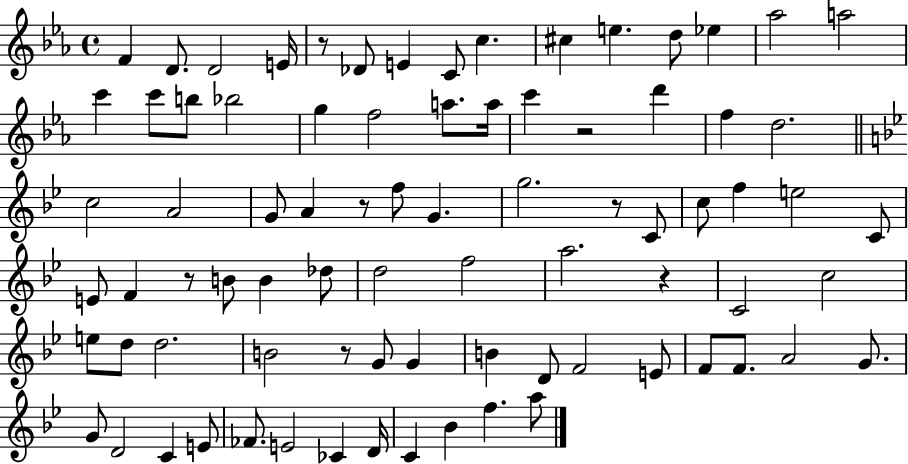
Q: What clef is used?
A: treble